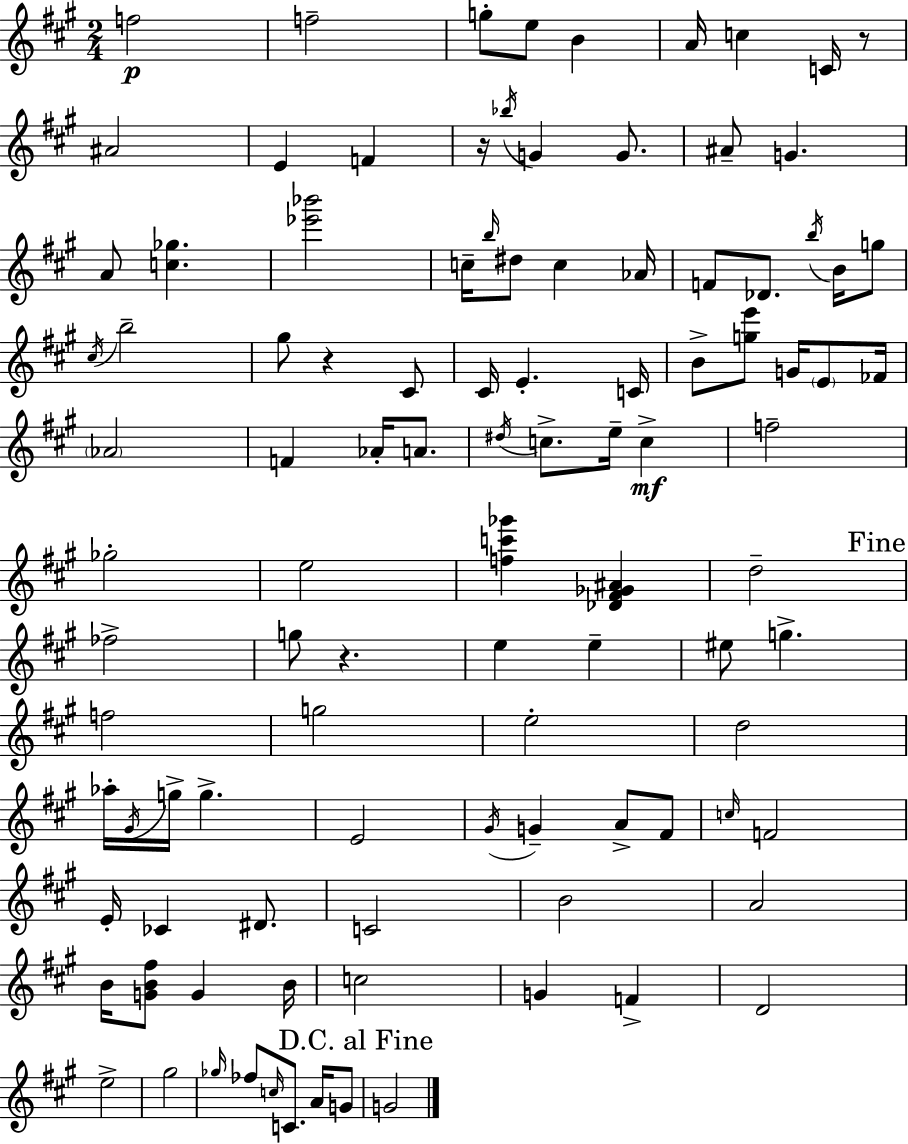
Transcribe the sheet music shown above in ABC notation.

X:1
T:
M:2/4
L:1/8
K:A
!p!=f4 | !tenuto!=f4 | .=g e B2 | A/2 =c2 =C/2 z |
^A4 | E2 =F2 | z/2 {/_b/2} =G2 =G3/2 | !tenuto!^A =G3 |
A [=c_g]3 | [_e'_b']4 | !tenuto!=c/2 {b/2} ^d =c2 _A/2 | =F _D3/2 {/b/2} B/2 =g |
{/c/2} !tenuto!b4 | g z2 C | C/2 .E3 =C/2 | !accent!B [=ge'] =G/2 E _F/2 |
_A4 | =F2 ._A/2 =A3/2 | {/^d/2} !accent!=c3/2 !tenuto!e/2 !mf!!accent!=c2 | !tenuto!=f4 |
._g4 | e4 | [=f=c'_g']2 [_D^F_G^A]2 | !tenuto!d4 "^Fine"|
!accent!_f4 | =g z3 | e2 !tenuto!e2 | ^e !accent!=g3 |
=f4 | =g4 | .e4 | d4 |
._a/2 {/G/2} !accent!=g/2 !accent!=g3 | E4 | {/G/2} !tenuto!=G2 !accent!A F | {=c/2} =F4 |
.E/2 _C2 ^D3/2 | =C4 | B4 | A4 |
B/2 [=GBf] =G2 B/2 | =c4 | =G2 !accent!=F2 | D4 |
!accent!e4 | g4 | {_g/2} _f {=c/2} =C3/2 A/2 =G | =G4 "^D.C. al Fine"|]